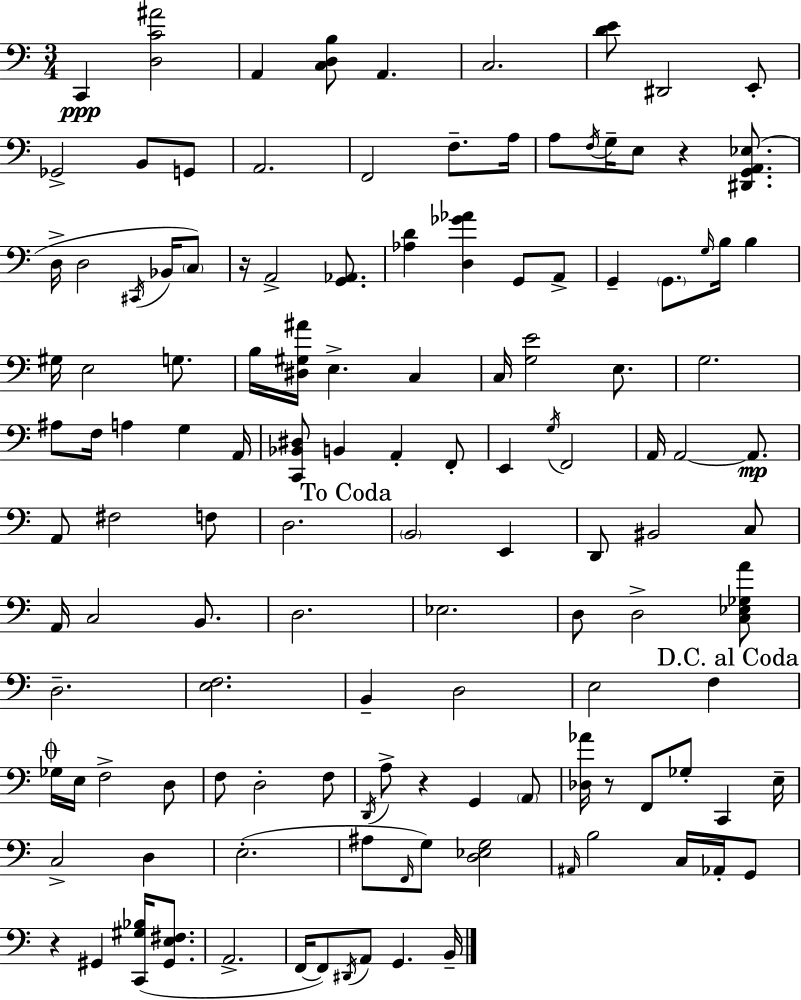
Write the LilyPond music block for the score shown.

{
  \clef bass
  \numericTimeSignature
  \time 3/4
  \key a \minor
  c,4\ppp <d c' ais'>2 | a,4 <c d b>8 a,4. | c2. | <d' e'>8 dis,2 e,8-. | \break ges,2-> b,8 g,8 | a,2. | f,2 f8.-- a16 | a8 \acciaccatura { f16 } g16-- e8 r4 <dis, g, a, ees>8.( | \break d16-> d2 \acciaccatura { cis,16 } bes,16 \parenthesize c8) | r16 a,2-> <g, aes,>8. | <aes d'>4 <d ges' aes'>4 g,8 a,8-> | g,4-- \parenthesize g,8. \grace { g16 } b16 b4 | \break gis16 e2 g8. | b16 <dis gis ais'>16 e4.-> c4 | c16 <g e'>2 e8. | g2. | \break ais8 f16 a4 g4 a,16 | <c, bes, dis>8 b,4 a,4-. f,8-. | e,4 \acciaccatura { g16 } f,2 | a,16 a,2~ a,8.\mp | \break a,8 fis2 f8 | d2. | \once \override Score.RehearsalMark.break-visibility = #begin-of-line-invisible \once \override Score.RehearsalMark.self-alignment-X = #RIGHT \mark "To Coda" \parenthesize b,2 e,4 | d,8 bis,2 c8 | \break a,16 c2 b,8. | d2. | ees2. | d8 d2-> <c ees ges a'>8 | \break d2.-- | <e f>2. | b,4-- d2 | e2 f4 | \break \once \override Score.RehearsalMark.break-visibility = #begin-of-line-invisible \once \override Score.RehearsalMark.self-alignment-X = #RIGHT \mark "D.C. al Coda" <>^\markup { \musicglyph "scripts.coda" } ges16 e16 f2-> d8 | f8 d2-. f8 | \acciaccatura { d,16 } a8-> r4 g,4 \parenthesize a,8 | <des aes'>16 r8 f,8 ges8-. c,4 e16-- | \break c2-> d4 | e2.-.( | ais8 \grace { f,16 }) g8 <d ees g>2 | \grace { ais,16 } b2 c16 aes,16-. g,8 | \break r4 gis,4 <c, gis bes>16( <gis, e fis>8. | a,2.-> | f,16~ f,8) \acciaccatura { dis,16 } a,8 g,4. b,16-- | \bar "|."
}